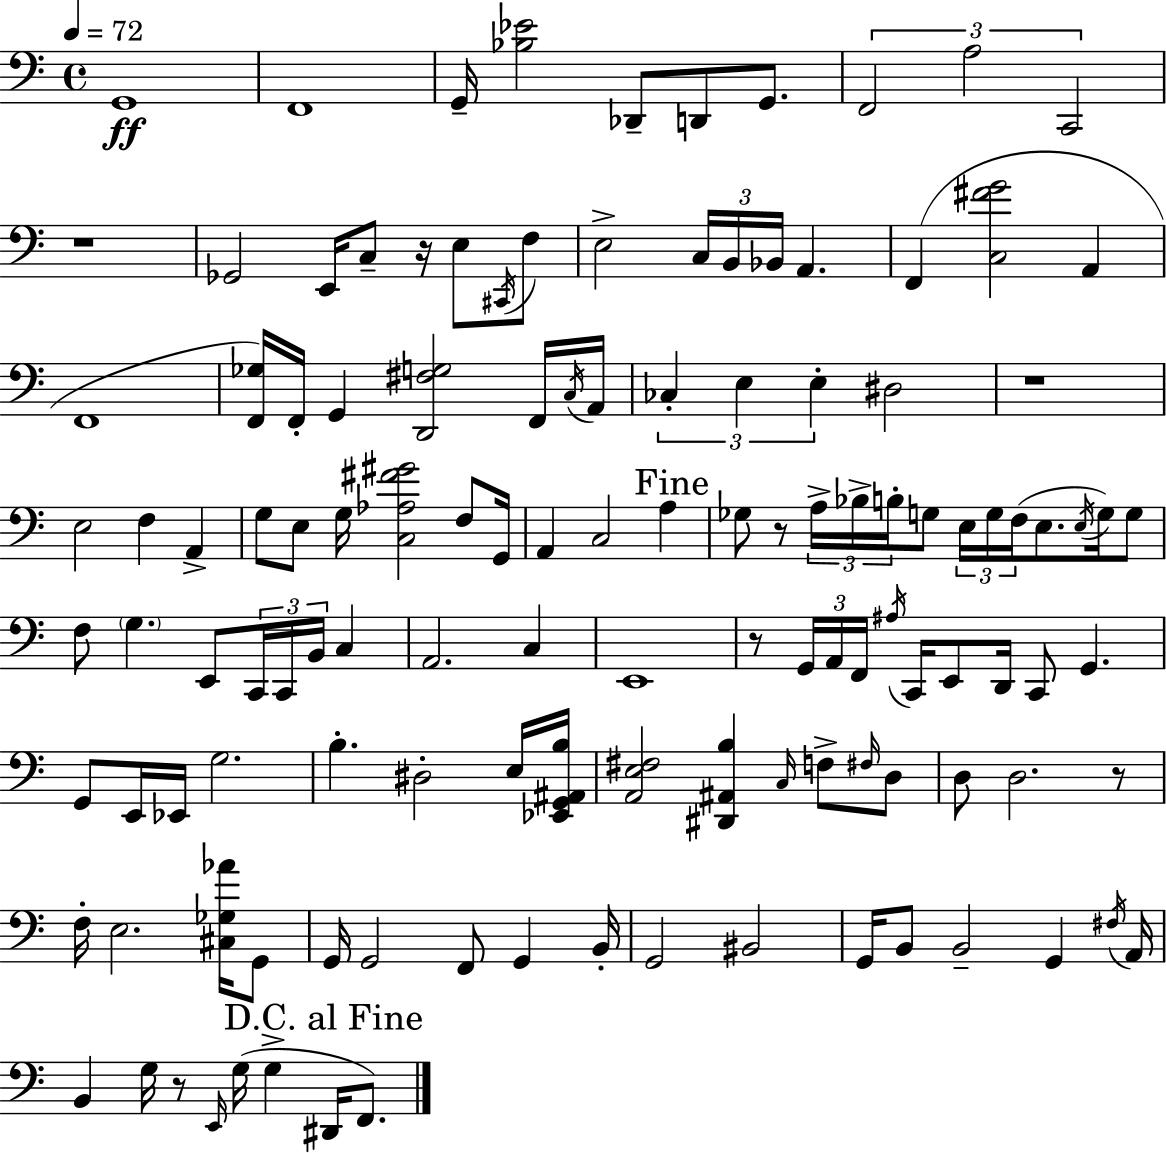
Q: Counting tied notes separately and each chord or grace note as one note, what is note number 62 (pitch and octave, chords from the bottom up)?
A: G3